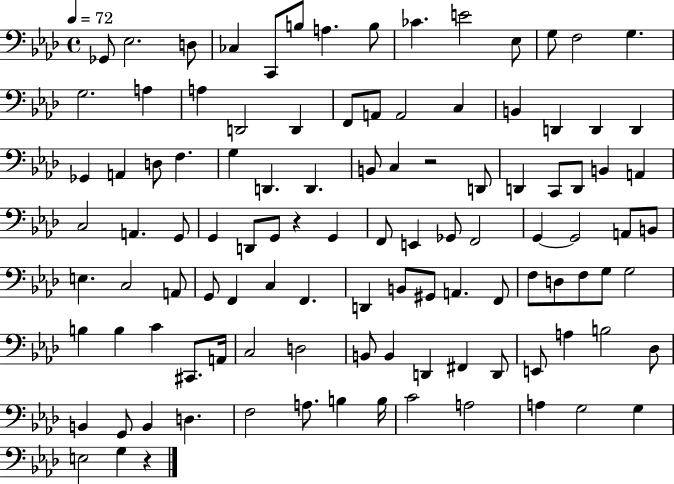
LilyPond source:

{
  \clef bass
  \time 4/4
  \defaultTimeSignature
  \key aes \major
  \tempo 4 = 72
  ges,8 ees2. d8 | ces4 c,8 b8 a4. b8 | ces'4. e'2 ees8 | g8 f2 g4. | \break g2. a4 | a4 d,2 d,4 | f,8 a,8 a,2 c4 | b,4 d,4 d,4 d,4 | \break ges,4 a,4 d8 f4. | g4 d,4. d,4. | b,8 c4 r2 d,8 | d,4 c,8 d,8 b,4 a,4 | \break c2 a,4. g,8 | g,4 d,8 g,8 r4 g,4 | f,8 e,4 ges,8 f,2 | g,4~ g,2 a,8 b,8 | \break e4. c2 a,8 | g,8 f,4 c4 f,4. | d,4 b,8 gis,8 a,4. f,8 | f8 d8 f8 g8 g2 | \break b4 b4 c'4 cis,8. a,16 | c2 d2 | b,8 b,4 d,4 fis,4 d,8 | e,8 a4 b2 des8 | \break b,4 g,8 b,4 d4. | f2 a8. b4 b16 | c'2 a2 | a4 g2 g4 | \break e2 g4 r4 | \bar "|."
}